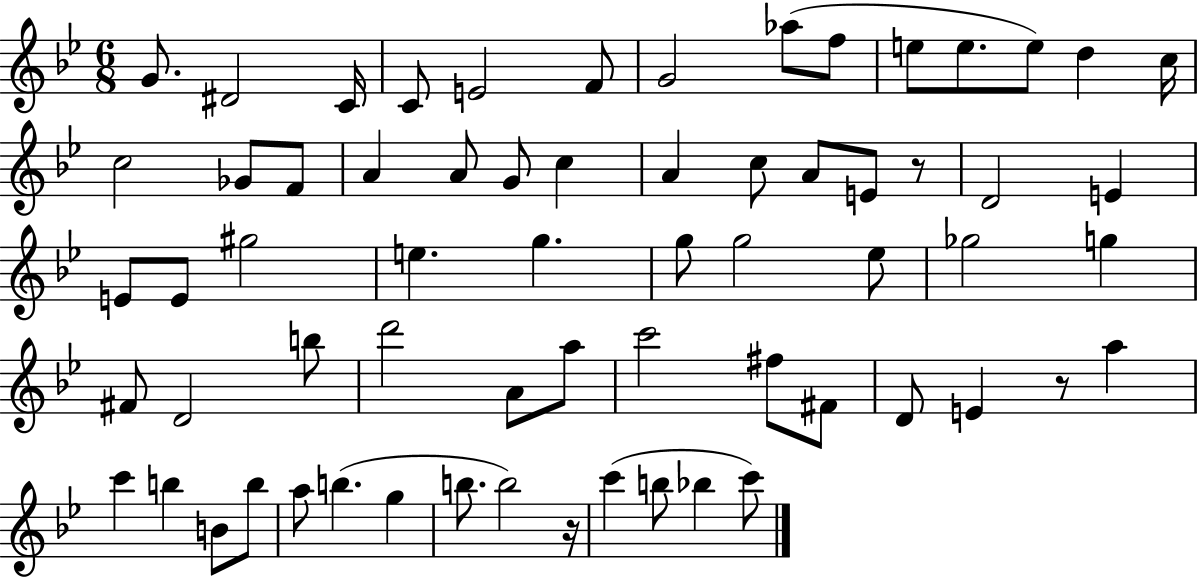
G4/e. D#4/h C4/s C4/e E4/h F4/e G4/h Ab5/e F5/e E5/e E5/e. E5/e D5/q C5/s C5/h Gb4/e F4/e A4/q A4/e G4/e C5/q A4/q C5/e A4/e E4/e R/e D4/h E4/q E4/e E4/e G#5/h E5/q. G5/q. G5/e G5/h Eb5/e Gb5/h G5/q F#4/e D4/h B5/e D6/h A4/e A5/e C6/h F#5/e F#4/e D4/e E4/q R/e A5/q C6/q B5/q B4/e B5/e A5/e B5/q. G5/q B5/e. B5/h R/s C6/q B5/e Bb5/q C6/e